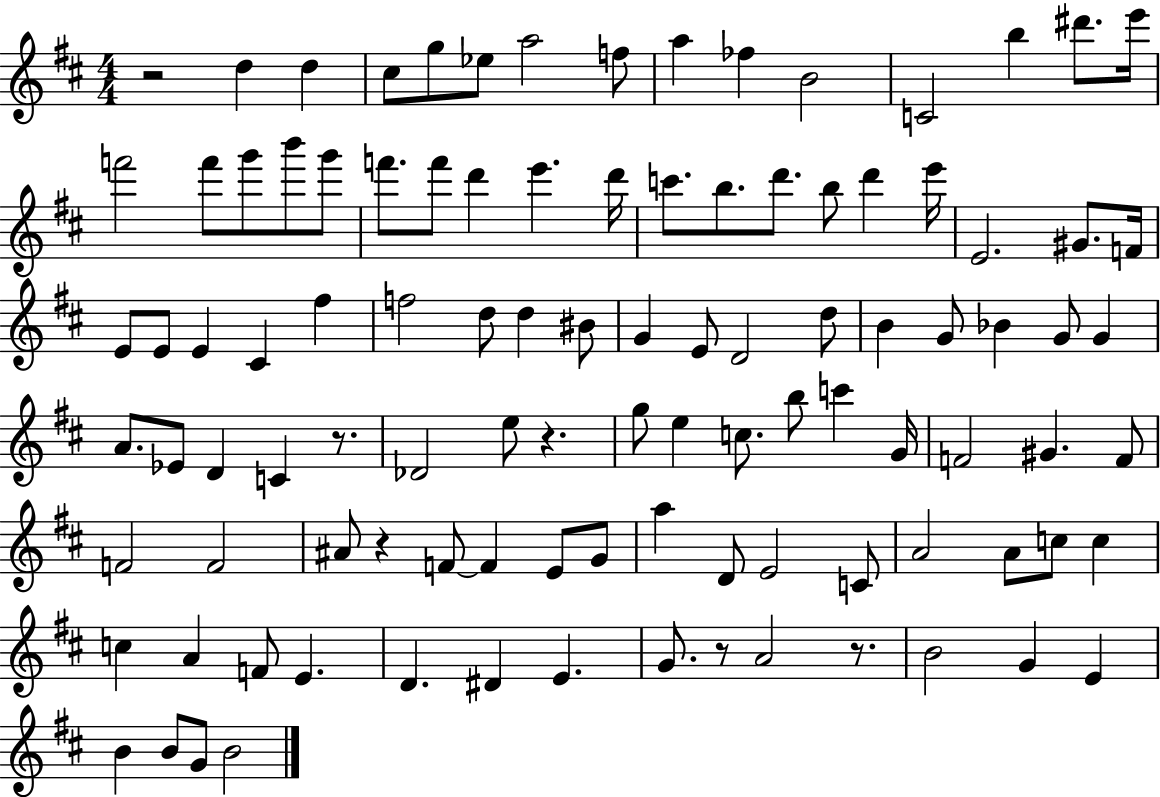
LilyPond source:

{
  \clef treble
  \numericTimeSignature
  \time 4/4
  \key d \major
  r2 d''4 d''4 | cis''8 g''8 ees''8 a''2 f''8 | a''4 fes''4 b'2 | c'2 b''4 dis'''8. e'''16 | \break f'''2 f'''8 g'''8 b'''8 g'''8 | f'''8. f'''8 d'''4 e'''4. d'''16 | c'''8. b''8. d'''8. b''8 d'''4 e'''16 | e'2. gis'8. f'16 | \break e'8 e'8 e'4 cis'4 fis''4 | f''2 d''8 d''4 bis'8 | g'4 e'8 d'2 d''8 | b'4 g'8 bes'4 g'8 g'4 | \break a'8. ees'8 d'4 c'4 r8. | des'2 e''8 r4. | g''8 e''4 c''8. b''8 c'''4 g'16 | f'2 gis'4. f'8 | \break f'2 f'2 | ais'8 r4 f'8~ f'4 e'8 g'8 | a''4 d'8 e'2 c'8 | a'2 a'8 c''8 c''4 | \break c''4 a'4 f'8 e'4. | d'4. dis'4 e'4. | g'8. r8 a'2 r8. | b'2 g'4 e'4 | \break b'4 b'8 g'8 b'2 | \bar "|."
}